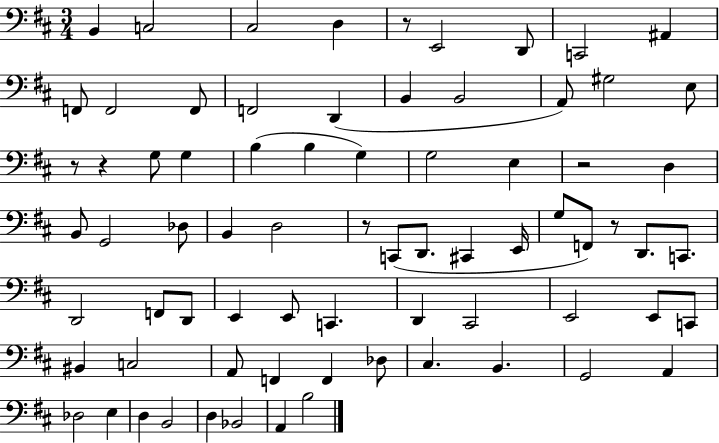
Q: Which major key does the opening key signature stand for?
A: D major